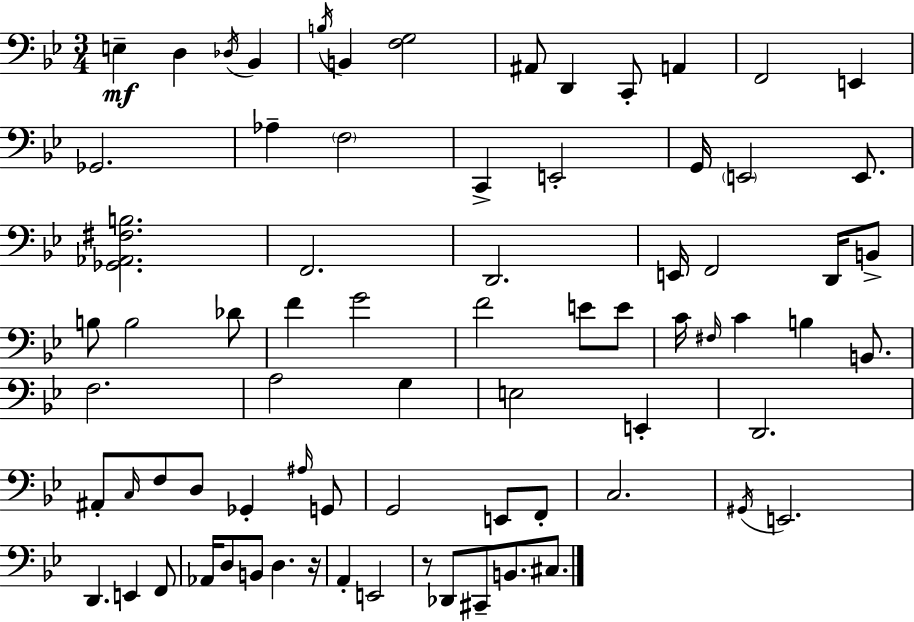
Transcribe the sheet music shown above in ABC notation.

X:1
T:
M:3/4
L:1/8
K:Gm clef=bass
!mf!!tenuto!=E,2 D,2 {/_D,/2} B,,2 | {/=B,/2} =B,,2 [F,G,]4 | ^A,, D,,2 .C,, =A,,2 | F,,4 =E,,2 |
_G,,6 | !tenuto!_A,2 F,4 | !accent!C,,2 .=E,,4 | G,,/2 =E,,4 =E,,3/2 |
[_G,,_A,,^F,=B,]6 | F,,6 | D,,6 | =E,,/2 F,,4 D,,/2 !accent!=B,, |
=B, =B,4 _D | F2 G4 | F4 =E =E | C/2 {^F,/2} C2 =B,2 =B,,3/2 |
F,6 | A,4 G,2 | =E,4 .=E,,2 | D,,6 |
.^A,, {C,/2} F, D, ._G,,2 {^A,/2} =G,, | G,,4 =E,, .F,, | C,6 | {/^G,,/2} =E,,6 |
D,,3 =E,,2 F,, | _A,,/2 D, =B,, D,3 z/2 | .A,,2 =E,,4 | z _D,, !tenuto!^C,, =B,,3/2 ^C,3/2 |]